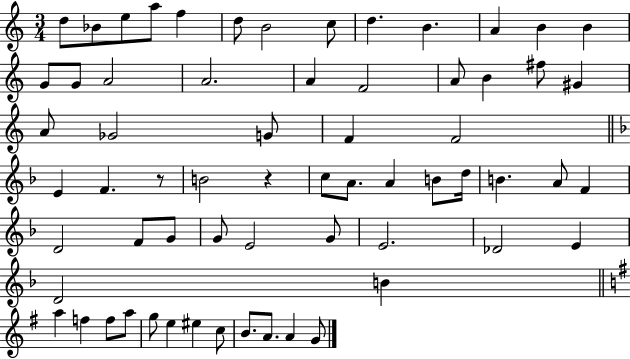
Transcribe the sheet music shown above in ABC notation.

X:1
T:
M:3/4
L:1/8
K:C
d _B e a f2 | d B4 c | d3 B3 | A2 B2 B2 |
G G A4 | A6 | A2 F4 | A B2 ^f ^G2 |
A _G4 =G | F2 F4 ||
K:Dm
E2 F3 z | =B4 z2 | c A3/2 A2 =B d/2 | =B3 A F2 |
D4 F G | G E4 G | E6 | _D4 E2 |
D4 =B2 ||
K:G
a2 =f2 =f a | g e2 ^e2 c | B3/2 A3/2 A2 G |]